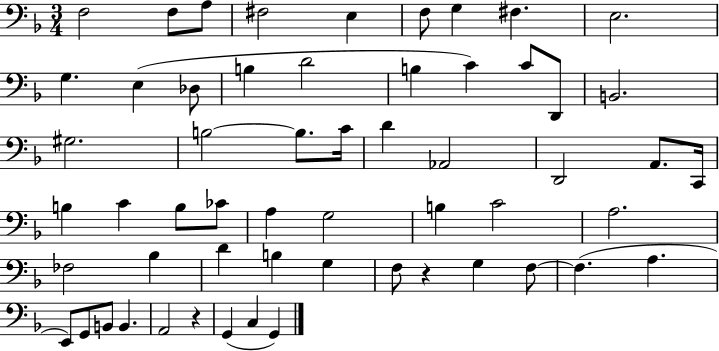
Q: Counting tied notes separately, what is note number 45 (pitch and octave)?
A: F3